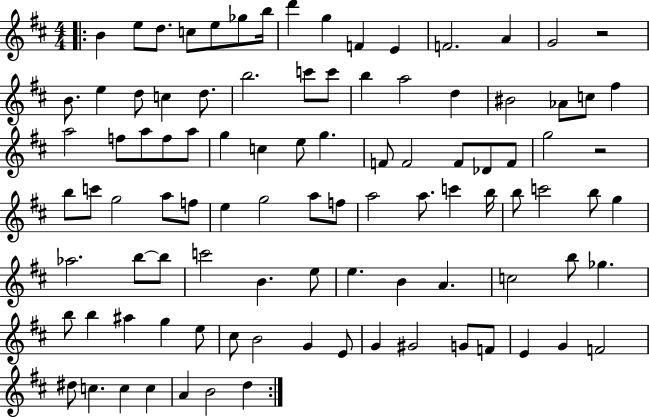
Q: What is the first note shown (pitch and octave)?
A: B4